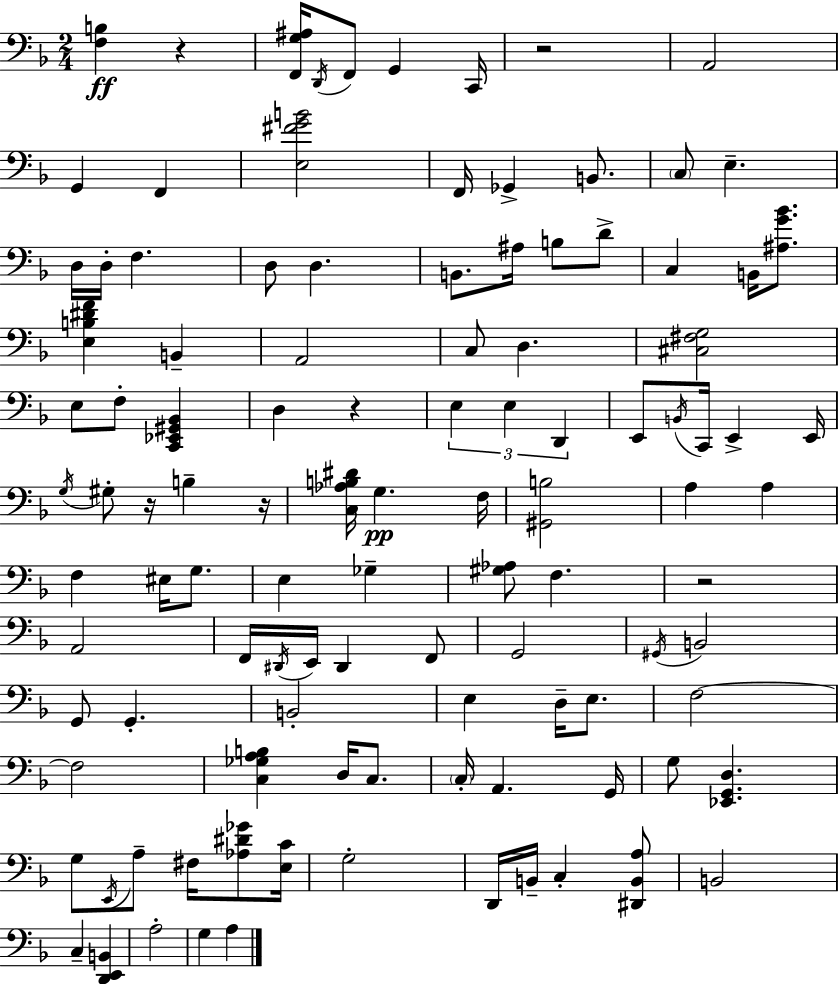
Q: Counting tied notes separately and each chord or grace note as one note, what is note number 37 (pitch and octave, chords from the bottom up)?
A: D3